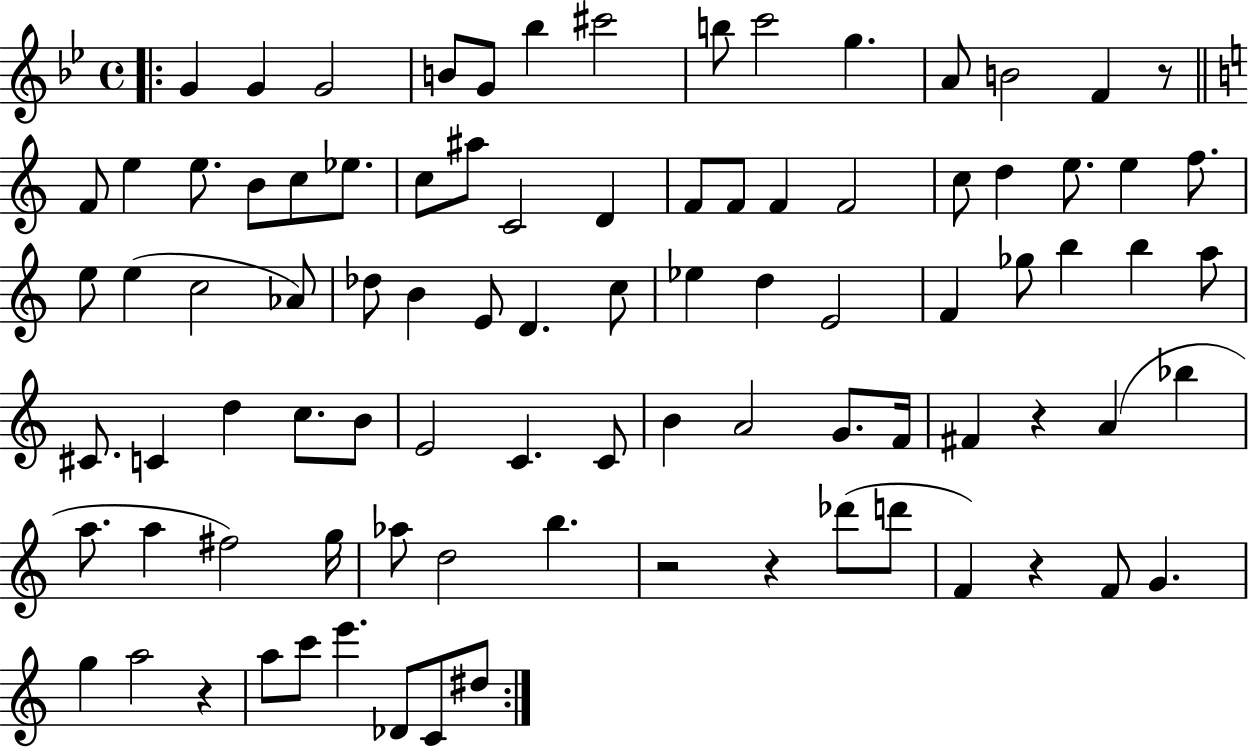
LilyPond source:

{
  \clef treble
  \time 4/4
  \defaultTimeSignature
  \key bes \major
  \repeat volta 2 { \bar ".|:" g'4 g'4 g'2 | b'8 g'8 bes''4 cis'''2 | b''8 c'''2 g''4. | a'8 b'2 f'4 r8 | \break \bar "||" \break \key a \minor f'8 e''4 e''8. b'8 c''8 ees''8. | c''8 ais''8 c'2 d'4 | f'8 f'8 f'4 f'2 | c''8 d''4 e''8. e''4 f''8. | \break e''8 e''4( c''2 aes'8) | des''8 b'4 e'8 d'4. c''8 | ees''4 d''4 e'2 | f'4 ges''8 b''4 b''4 a''8 | \break cis'8. c'4 d''4 c''8. b'8 | e'2 c'4. c'8 | b'4 a'2 g'8. f'16 | fis'4 r4 a'4( bes''4 | \break a''8. a''4 fis''2) g''16 | aes''8 d''2 b''4. | r2 r4 des'''8( d'''8 | f'4) r4 f'8 g'4. | \break g''4 a''2 r4 | a''8 c'''8 e'''4. des'8 c'8 dis''8 | }
}